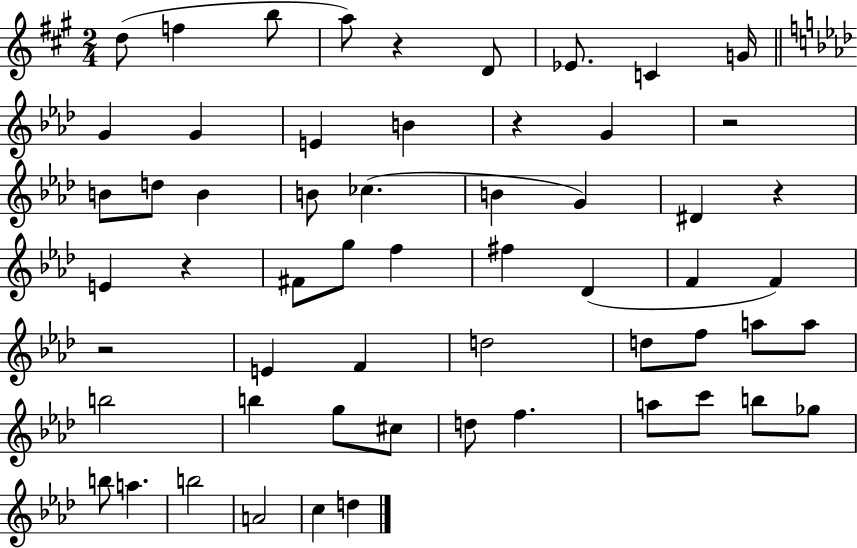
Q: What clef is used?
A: treble